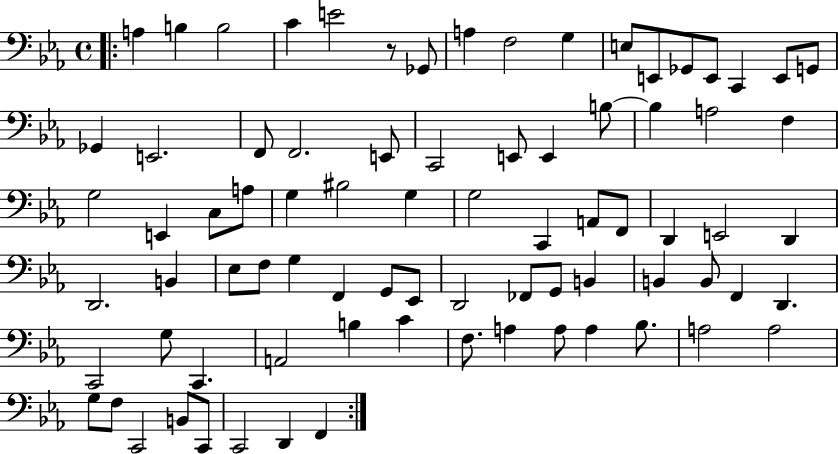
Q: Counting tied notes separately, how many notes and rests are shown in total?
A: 80